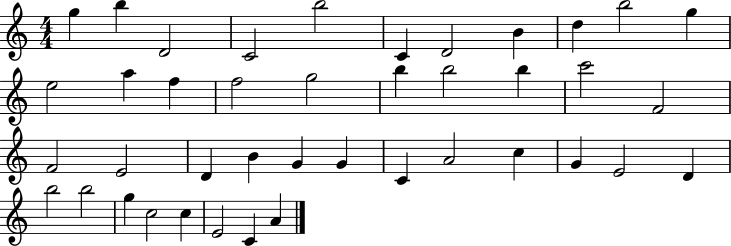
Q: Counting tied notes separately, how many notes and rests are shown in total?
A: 41